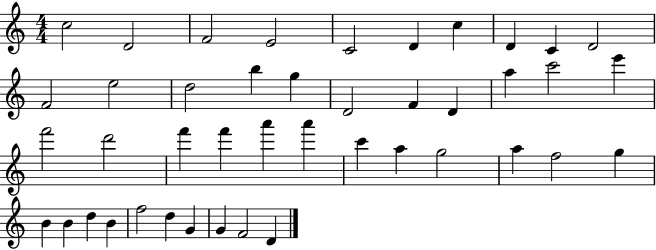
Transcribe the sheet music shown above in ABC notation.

X:1
T:
M:4/4
L:1/8
K:C
c4 D4 | F4 E4 | C4 D2 c2 | D2 C2 D4 |
F4 e4 | d4 b2 g2 | D4 F2 D2 | a2 c'4 e'2 |
f'4 d'4 | f'2 f'2 a'2 a'2 | c'2 a2 g4 | a2 f4 g2 |
B2 B2 d2 B2 | f4 d2 G2 | G2 F4 D2 |]